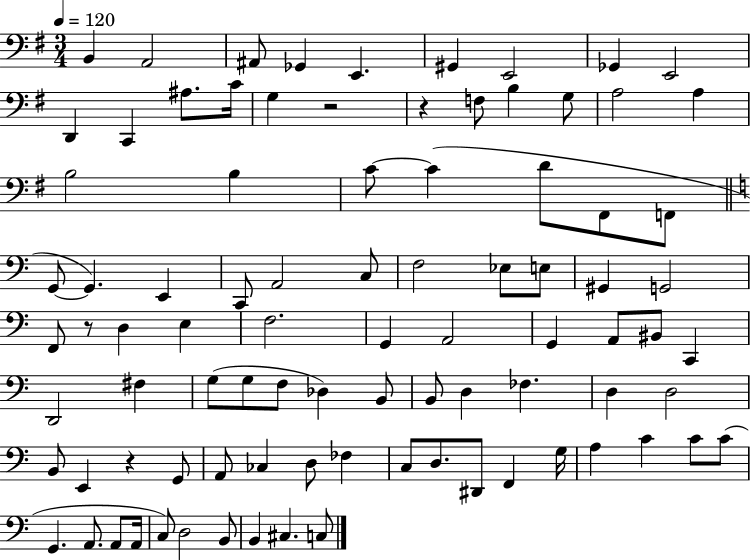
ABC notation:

X:1
T:
M:3/4
L:1/8
Q:1/4=120
K:G clef=bass
B,,2 A,,4 | ^A,, _G,,2 E,,3 | ^G,,2 E,,4 | _G,,2 E,,4 |
D,,2 C,,2 ^A,3/2 C/2 | G,2 z4 | z2 =F, B,2 G, | A,4 A,2 |
B,4 B,2 | C- (C2 D F,, =F,, ||
K:C clef=bass
G,,- G,,3) E,,2 | C,, A,,4 C, | F,4 _E, =E, | ^G,,2 =G,,4 |
F,, z D,2 E,2 | F,6 | G,,2 A,,4 | G,,2 A,, ^B,, C,,2 |
D,,4 ^F,2 | (G, G, F, _D,2) B,, | B,, D,2 _F,3 | D,2 D,4 |
B,, E,,2 z2 G,, | A,, _C,2 D, _F,2 | C, D,3/2 ^D,, F,,2 G,/2 | A,2 C2 C (C |
G,,3 A,,3/2 A,, A,,/2 | C,) D,4 B,, | B,,2 ^C,3 =C, |]